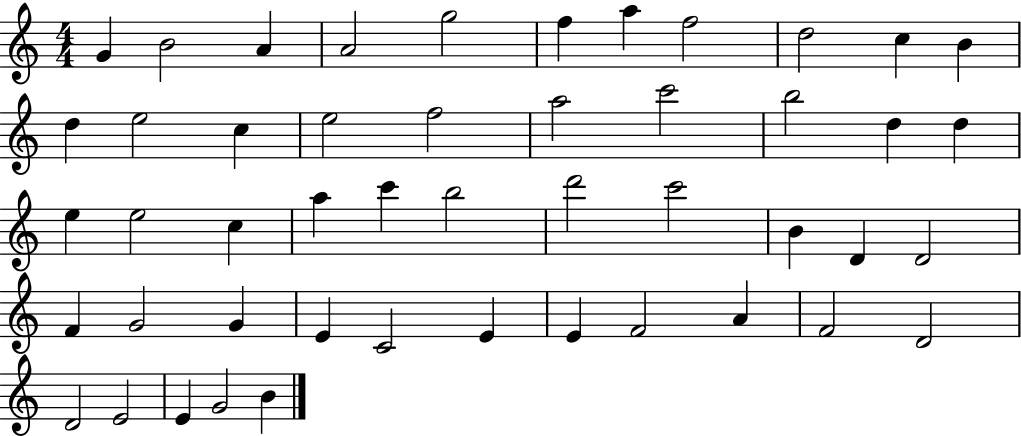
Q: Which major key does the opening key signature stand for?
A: C major